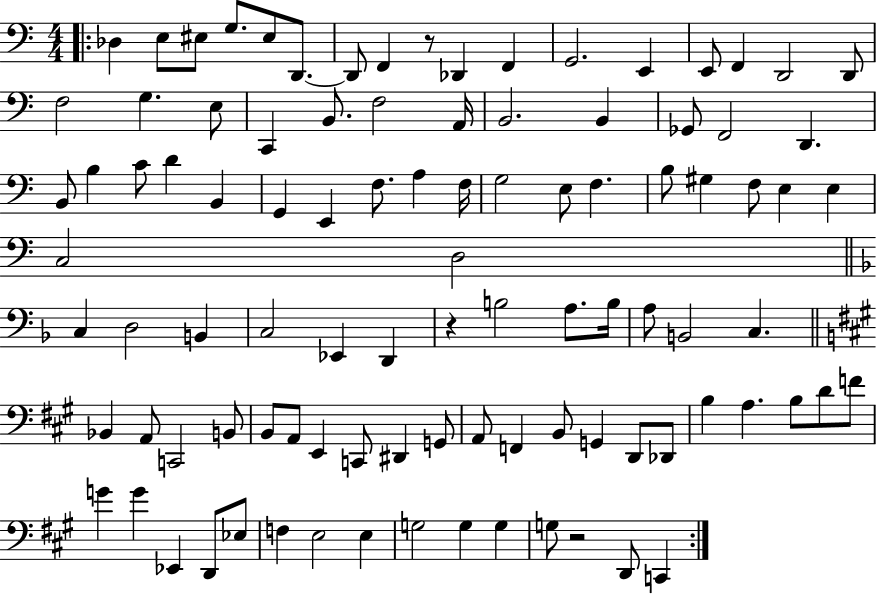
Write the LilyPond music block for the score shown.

{
  \clef bass
  \numericTimeSignature
  \time 4/4
  \key c \major
  \repeat volta 2 { \bar ".|:" des4 e8 eis8 g8. eis8 d,8.~ | d,8 f,4 r8 des,4 f,4 | g,2. e,4 | e,8 f,4 d,2 d,8 | \break f2 g4. e8 | c,4 b,8. f2 a,16 | b,2. b,4 | ges,8 f,2 d,4. | \break b,8 b4 c'8 d'4 b,4 | g,4 e,4 f8. a4 f16 | g2 e8 f4. | b8 gis4 f8 e4 e4 | \break c2 d2 | \bar "||" \break \key f \major c4 d2 b,4 | c2 ees,4 d,4 | r4 b2 a8. b16 | a8 b,2 c4. | \break \bar "||" \break \key a \major bes,4 a,8 c,2 b,8 | b,8 a,8 e,4 c,8 dis,4 g,8 | a,8 f,4 b,8 g,4 d,8 des,8 | b4 a4. b8 d'8 f'8 | \break g'4 g'4 ees,4 d,8 ees8 | f4 e2 e4 | g2 g4 g4 | g8 r2 d,8 c,4 | \break }
}